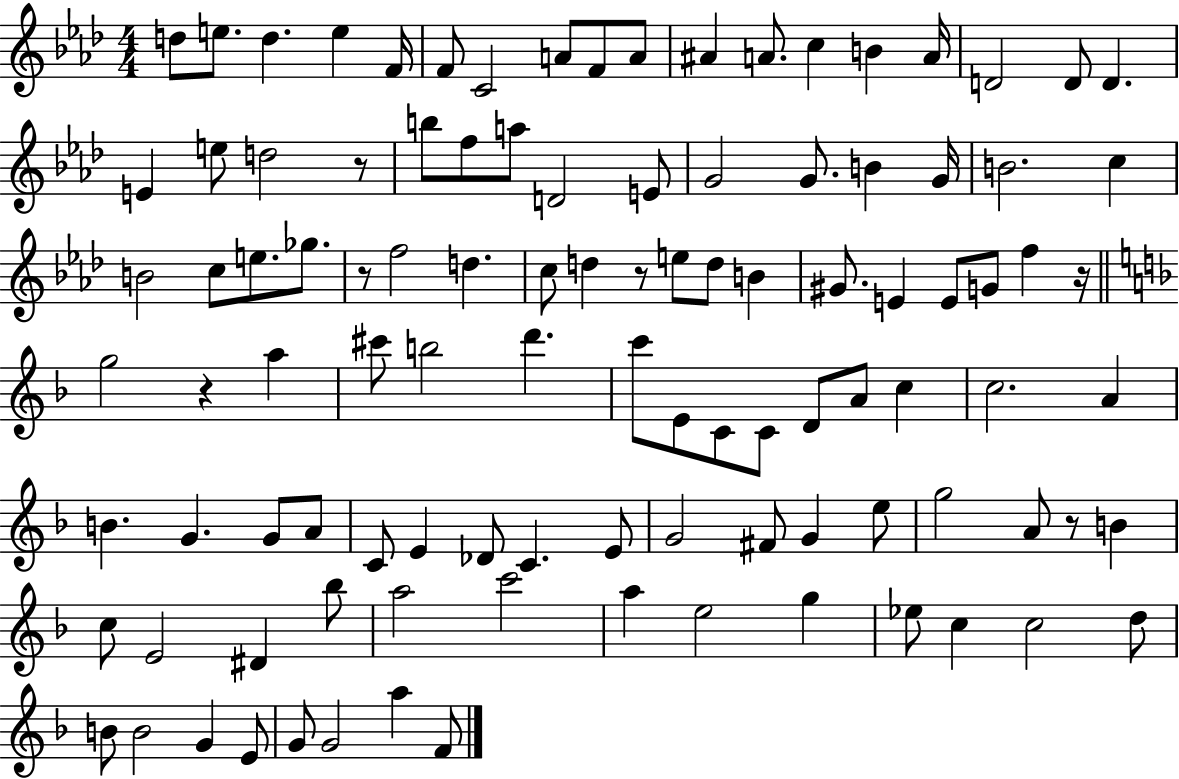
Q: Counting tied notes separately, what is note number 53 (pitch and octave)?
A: D6